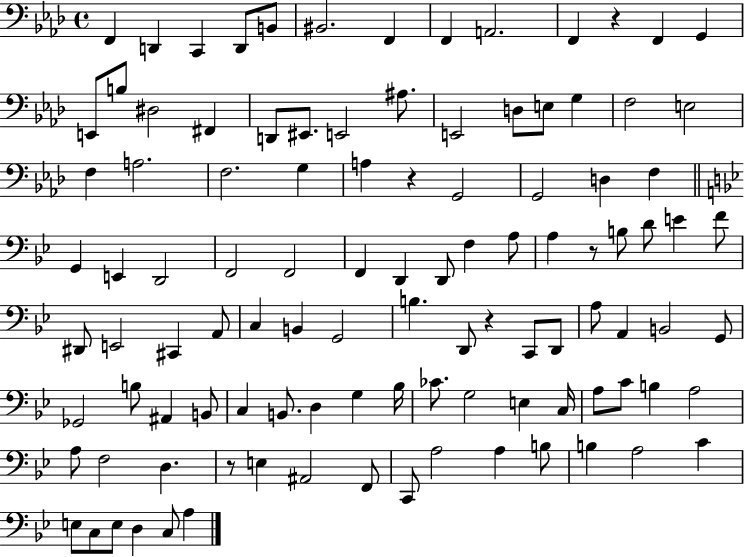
F2/q D2/q C2/q D2/e B2/e B#2/h. F2/q F2/q A2/h. F2/q R/q F2/q G2/q E2/e B3/e D#3/h F#2/q D2/e E#2/e. E2/h A#3/e. E2/h D3/e E3/e G3/q F3/h E3/h F3/q A3/h. F3/h. G3/q A3/q R/q G2/h G2/h D3/q F3/q G2/q E2/q D2/h F2/h F2/h F2/q D2/q D2/e F3/q A3/e A3/q R/e B3/e D4/e E4/q F4/e D#2/e E2/h C#2/q A2/e C3/q B2/q G2/h B3/q. D2/e R/q C2/e D2/e A3/e A2/q B2/h G2/e Gb2/h B3/e A#2/q B2/e C3/q B2/e. D3/q G3/q Bb3/s Cb4/e. G3/h E3/q C3/s A3/e C4/e B3/q A3/h A3/e F3/h D3/q. R/e E3/q A#2/h F2/e C2/e A3/h A3/q B3/e B3/q A3/h C4/q E3/e C3/e E3/e D3/q C3/e A3/q